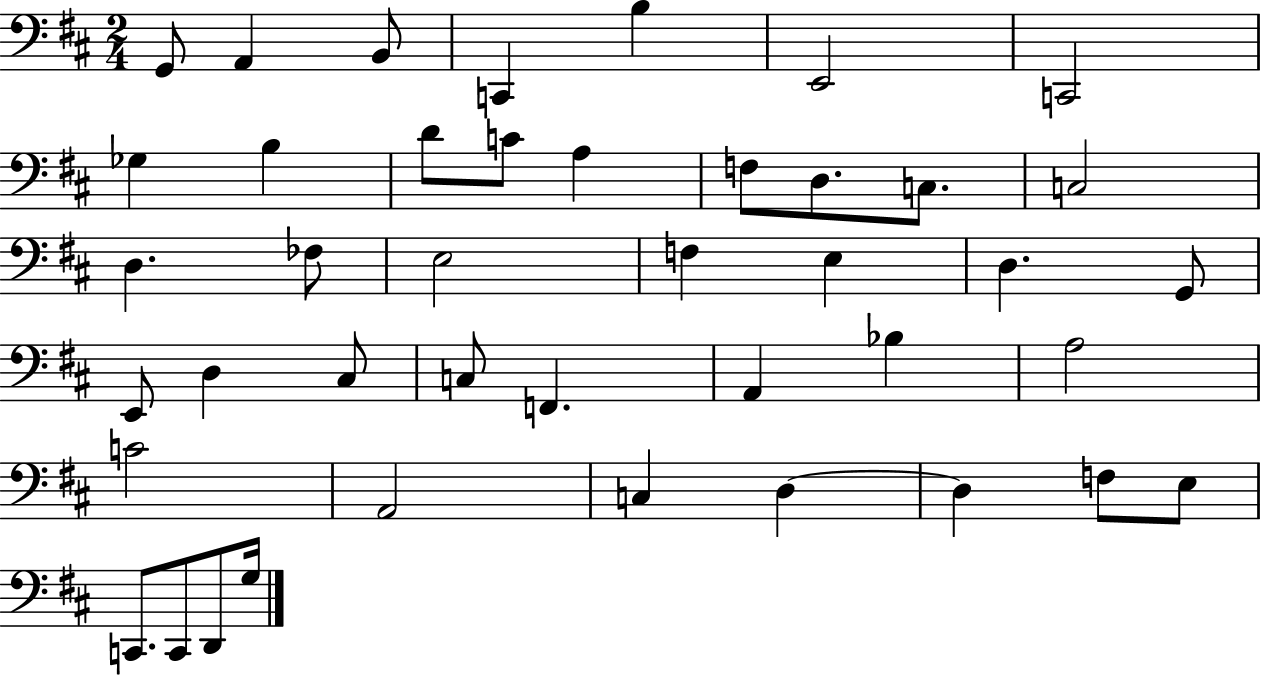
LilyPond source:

{
  \clef bass
  \numericTimeSignature
  \time 2/4
  \key d \major
  g,8 a,4 b,8 | c,4 b4 | e,2 | c,2 | \break ges4 b4 | d'8 c'8 a4 | f8 d8. c8. | c2 | \break d4. fes8 | e2 | f4 e4 | d4. g,8 | \break e,8 d4 cis8 | c8 f,4. | a,4 bes4 | a2 | \break c'2 | a,2 | c4 d4~ | d4 f8 e8 | \break c,8. c,8 d,8 g16 | \bar "|."
}